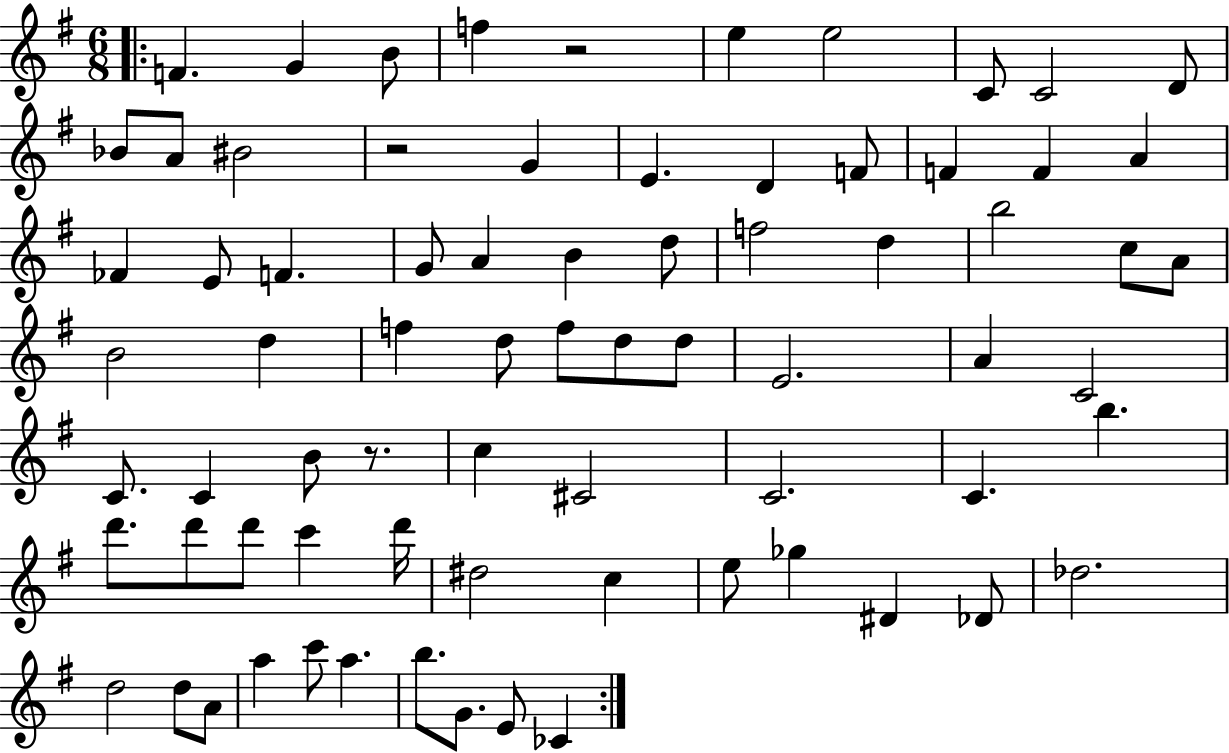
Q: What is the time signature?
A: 6/8